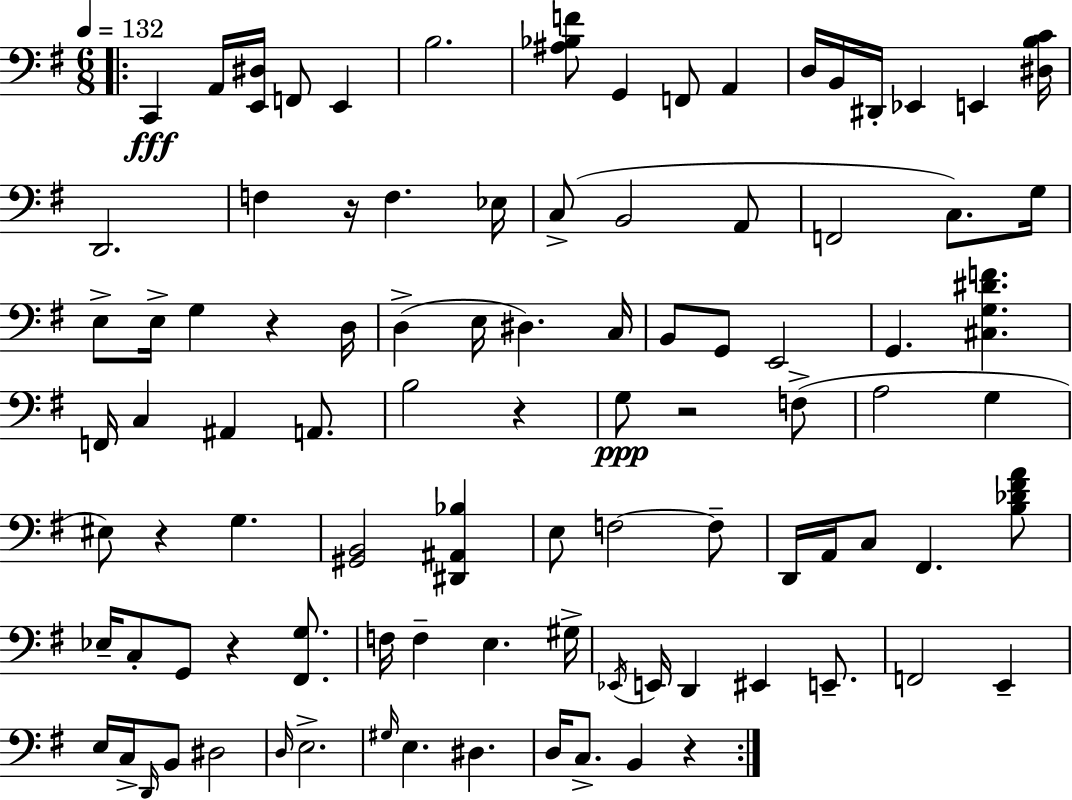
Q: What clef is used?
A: bass